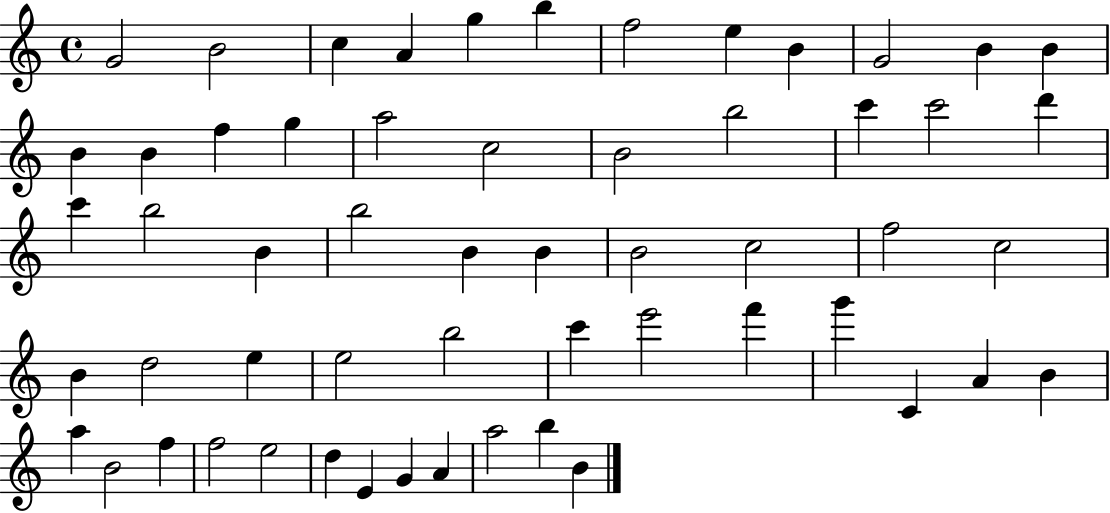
{
  \clef treble
  \time 4/4
  \defaultTimeSignature
  \key c \major
  g'2 b'2 | c''4 a'4 g''4 b''4 | f''2 e''4 b'4 | g'2 b'4 b'4 | \break b'4 b'4 f''4 g''4 | a''2 c''2 | b'2 b''2 | c'''4 c'''2 d'''4 | \break c'''4 b''2 b'4 | b''2 b'4 b'4 | b'2 c''2 | f''2 c''2 | \break b'4 d''2 e''4 | e''2 b''2 | c'''4 e'''2 f'''4 | g'''4 c'4 a'4 b'4 | \break a''4 b'2 f''4 | f''2 e''2 | d''4 e'4 g'4 a'4 | a''2 b''4 b'4 | \break \bar "|."
}